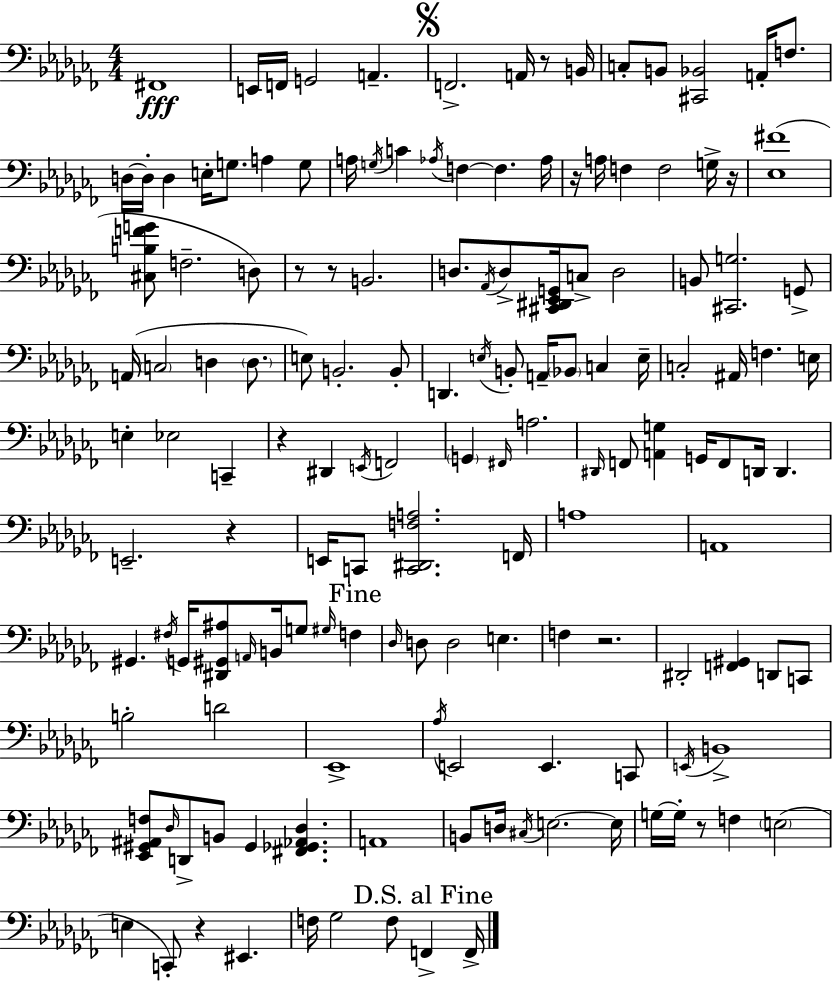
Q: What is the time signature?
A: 4/4